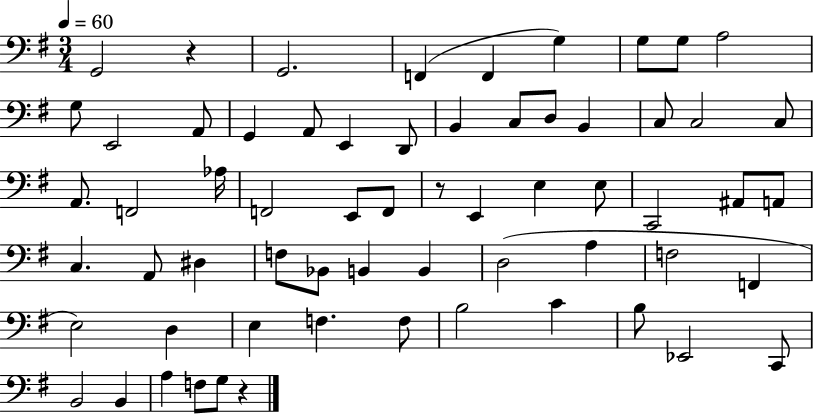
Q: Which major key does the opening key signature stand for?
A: G major